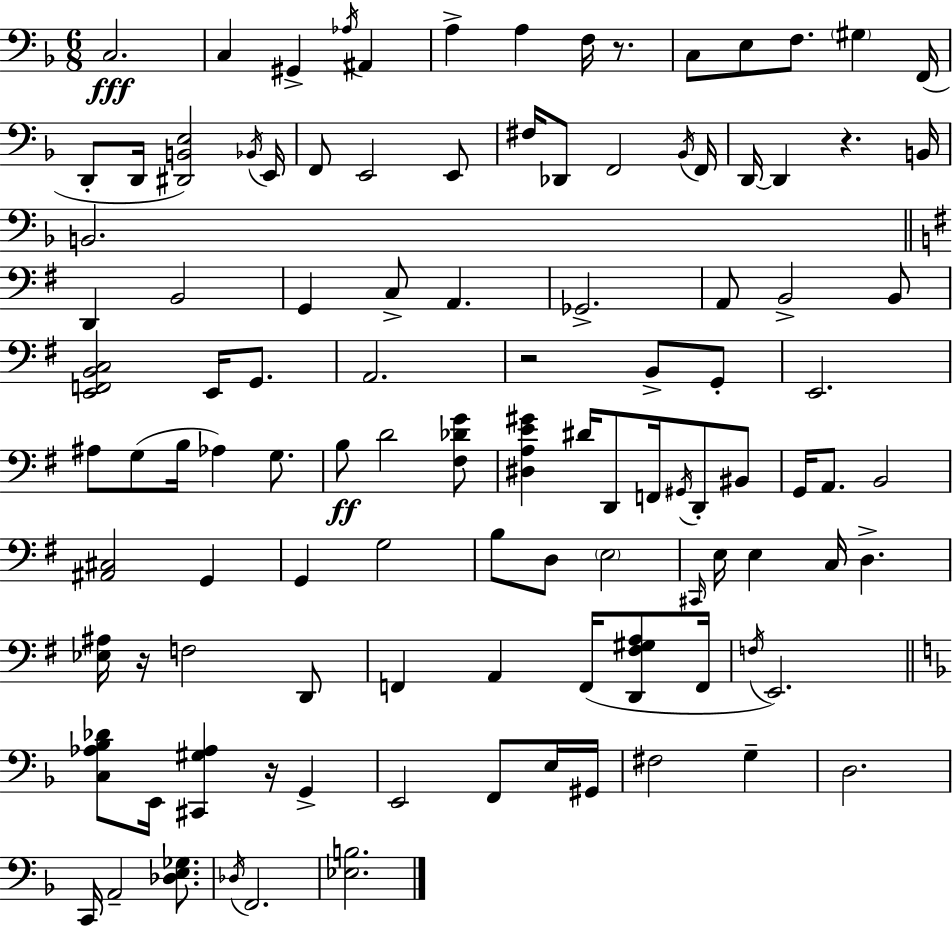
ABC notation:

X:1
T:
M:6/8
L:1/8
K:Dm clef=bass
!fff!C,6 | C,2 !accent!^G,,2 {/_A,/2} ^A,,2 | !accent!A,2 A,2 F,/2 z3/2 | C, E, F,3/2 ^G,2 (F,,/2 |
.D,, D,,/2 [^D,,=B,,E,]4) {/_B,,/2} E,,/2 | F,, E,,4 E,, | ^F,/2 _D,, =F,,4 {/B,,/2} =F,,/2 | D,,/2- D,,2 z3 =B,,/2 |
=B,,6 ||
K:Em clef=bass
D,,2 B,,4 | G,,2 !accent!C, A,,3 | !accent!_G,,6 | A,, !accent!B,,4 B,, |
[E,,=F,,B,,C,]4 E,,/2 G,,3/2 | A,,6 | z4 !accent!B,, .G,, | E,,6 |
^A, (G, B,/2 _A,2) G,3/2 | !ff!B, D4 [F,_DG] | [^D,A,E^G]2 ^D/2 =D,, =F,,/2 {/^G,,/2} .=D,, ^B,, | G,,/2 A,,3/2 B,,4 |
[^A,,^C,]4 G,,2 | G,,2 G,4 | B, D, E,4 | {^C,,/2} E,/2 E,2 =C,/2 !accent!D,3 |
[_E,^A,]/2 z/2 =F,4 D,, | =F,,2 A,,2 (=F,,/2 [D,,^F,^G,A,] =F,,/2 | {/=F,/2} E,,6) ||
K:Dm clef=bass
[C,_A,B,_D] E,,/2 [^C,,^G,_A,]2 z/2 !accent!=G,,2 | E,,4 F,, E,/2 ^G,,/2 | ^F,4 !tenuto!G,2 | D,6 |
C,,/2 !tenuto!A,,4 [_D,E,_G,]3/2 | {/_D,/2} F,,6 | [_E,=B,]6 |]